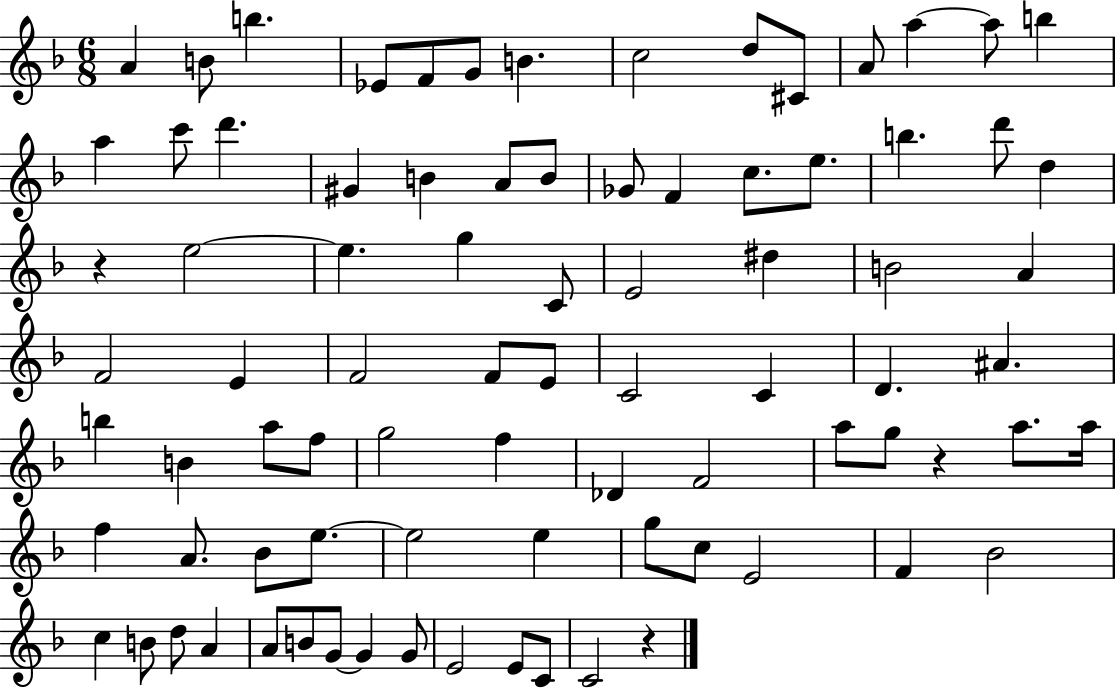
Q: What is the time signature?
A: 6/8